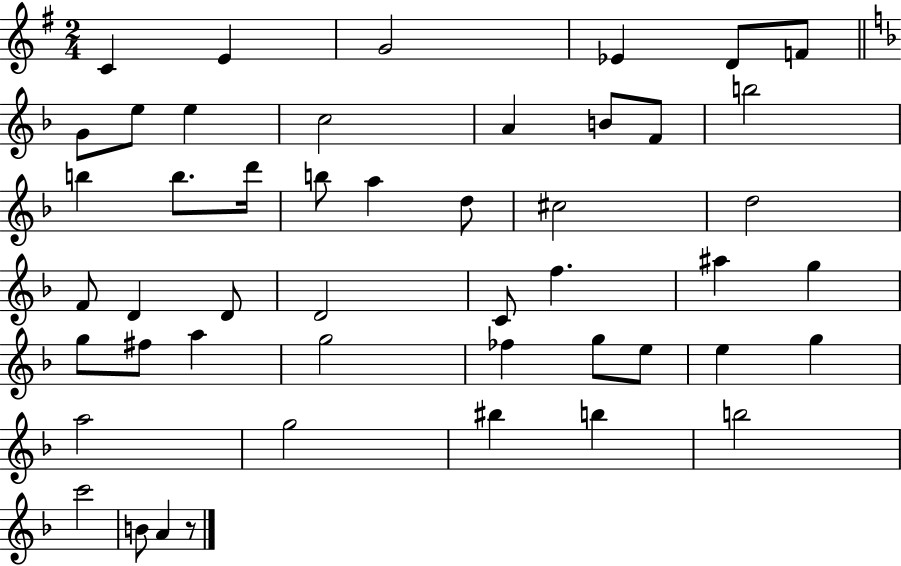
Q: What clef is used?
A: treble